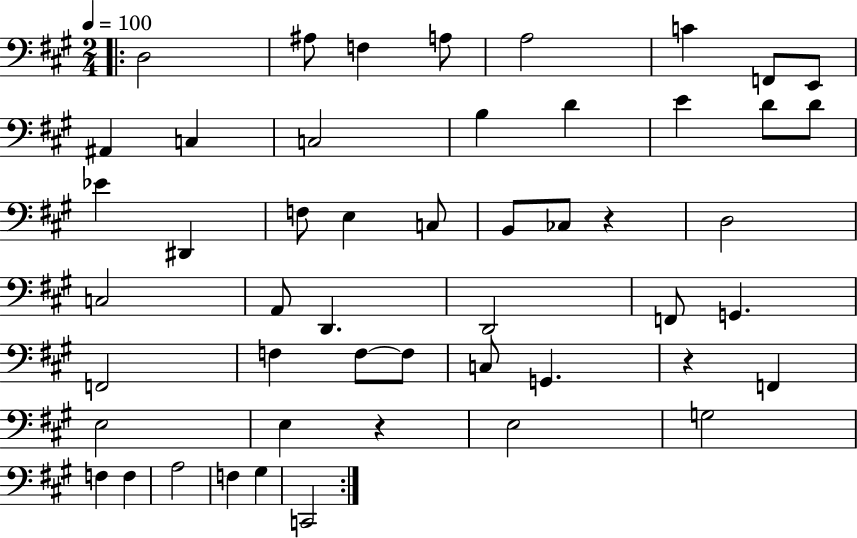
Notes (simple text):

D3/h A#3/e F3/q A3/e A3/h C4/q F2/e E2/e A#2/q C3/q C3/h B3/q D4/q E4/q D4/e D4/e Eb4/q D#2/q F3/e E3/q C3/e B2/e Cb3/e R/q D3/h C3/h A2/e D2/q. D2/h F2/e G2/q. F2/h F3/q F3/e F3/e C3/e G2/q. R/q F2/q E3/h E3/q R/q E3/h G3/h F3/q F3/q A3/h F3/q G#3/q C2/h